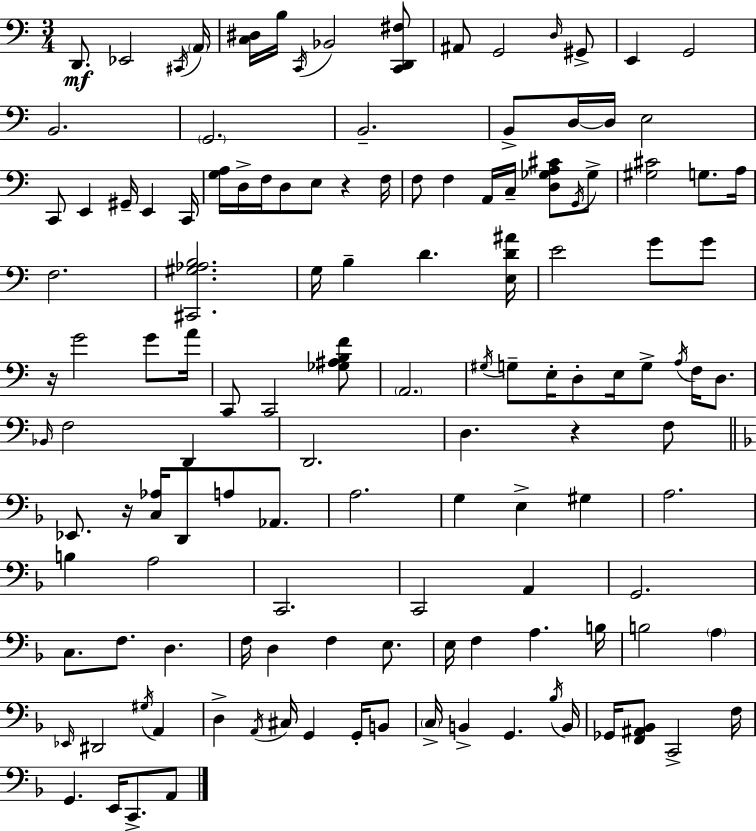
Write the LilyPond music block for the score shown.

{
  \clef bass
  \numericTimeSignature
  \time 3/4
  \key a \minor
  d,8.\mf ees,2 \acciaccatura { cis,16 } \parenthesize a,16 | <c dis>16 b16 \acciaccatura { c,16 } bes,2 <c, d, fis>8 | ais,8 g,2 \grace { d16 } gis,8-> | e,4 g,2 | \break b,2. | \parenthesize g,2. | b,2.-- | b,8-> d16~ d16 e2 | \break c,8 e,4 gis,16-- e,4 c,16 | <g a>16 d16-> f16 d8 e8 r4 f16 | f8 f4 a,16 c16-- <d ges a cis'>8 \acciaccatura { g,16 } ges8-> | <gis cis'>2 g8. a16 | \break f2. | <cis, gis aes b>2. | g16 b4-- d'4. <e d' ais'>16 | e'2 g'8 g'8 | \break r16 g'2 g'8 a'16 | c,8 c,2 <ges ais b f'>8 | \parenthesize a,2. | \acciaccatura { gis16 } g8-- e16-. d8-. e16 g8-> \acciaccatura { a16 } f16 d8. | \break \grace { bes,16 } f2 d,4 | d,2. | d4. r4 f8 | \bar "||" \break \key f \major ees,8. r16 <c aes>16 d,8 a8 aes,8. | a2. | g4 e4-> gis4 | a2. | \break b4 a2 | c,2. | c,2 a,4 | g,2. | \break c8. f8. d4. | f16 d4 f4 e8. | e16 f4 a4. b16 | b2 \parenthesize a4 | \break \grace { ees,16 } dis,2 \acciaccatura { gis16 } a,4 | d4-> \acciaccatura { a,16 } cis16 g,4 g,16-. b,8 | \parenthesize c16-> b,4-> g,4. \acciaccatura { bes16 } b,16 | ges,16 <f, ais, bes,>8 c,2-> f16 | \break g,4. e,16 c,8.-> a,8 | \bar "|."
}